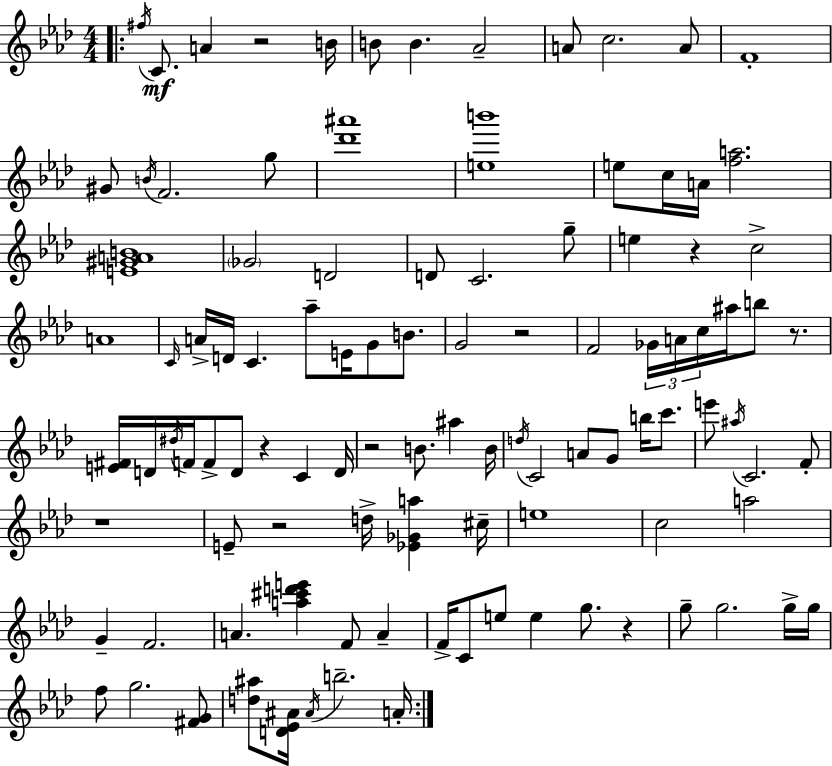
X:1
T:
M:4/4
L:1/8
K:Fm
|: {/^f/2} !mf!C3/2 =A2 z4 =B/2 | =B =B3 !tenuto!A4 | =A c6 =A | .F8 |
^G {/=B/2} F6 =g | [d'^a']8 | [=e=b']8 | =e c/2 =A/2 [f=a]6 |
[=E^G=A=B]8 | _G4 =D4 | =D C6 !tenuto!g | =e2 z2 !accent!c4 |
=A8 | {C/2} !accent!=A/2 =D/2 C3 !tenuto!_a =E/2 G =B3/2 | G4 z4 | F4 (3_G/2 =A/2 c/2 ^a/2 =b z3/2 |
[=E^F]/2 =D/2 {/^d/2} =F/2 !accent!=F =D z2 C2 =D/2 | z4 =B3/2 ^a2 =B/2 | {/=d/2} C4 =A G =b/2 c'3/2 | =e' {/^a/2} C6 .F |
z8 | !tenuto!=E z4 !accent!=d/2 [_E_G=a]2 !tenuto!^c/2 | =e8 | c4 =a4 |
!tenuto!G2 F6 | =A3 [=a^c'=d'=e']2 F !tenuto!=A2 | !accent!F/2 C =e =e2 g3/2 z2 | !tenuto!g g6 !accent!g/2 g/2 |
f g6 [^FG] | [=d^a] [=DE^A]/2 {/^A/2} !tenuto!=b6 .=A/2 :|